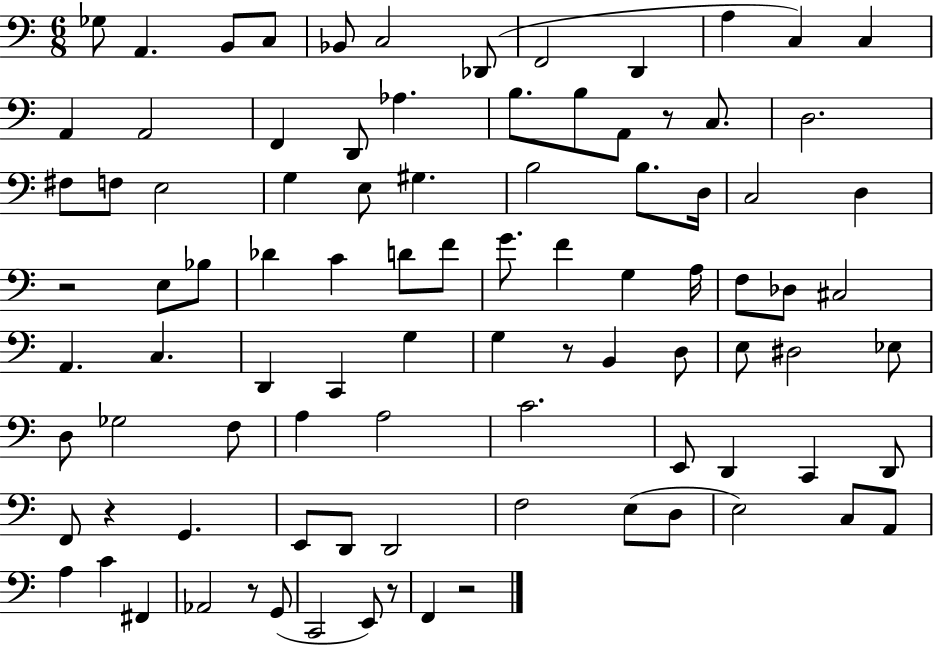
{
  \clef bass
  \numericTimeSignature
  \time 6/8
  \key c \major
  ges8 a,4. b,8 c8 | bes,8 c2 des,8( | f,2 d,4 | a4 c4) c4 | \break a,4 a,2 | f,4 d,8 aes4. | b8. b8 a,8 r8 c8. | d2. | \break fis8 f8 e2 | g4 e8 gis4. | b2 b8. d16 | c2 d4 | \break r2 e8 bes8 | des'4 c'4 d'8 f'8 | g'8. f'4 g4 a16 | f8 des8 cis2 | \break a,4. c4. | d,4 c,4 g4 | g4 r8 b,4 d8 | e8 dis2 ees8 | \break d8 ges2 f8 | a4 a2 | c'2. | e,8 d,4 c,4 d,8 | \break f,8 r4 g,4. | e,8 d,8 d,2 | f2 e8( d8 | e2) c8 a,8 | \break a4 c'4 fis,4 | aes,2 r8 g,8( | c,2 e,8) r8 | f,4 r2 | \break \bar "|."
}